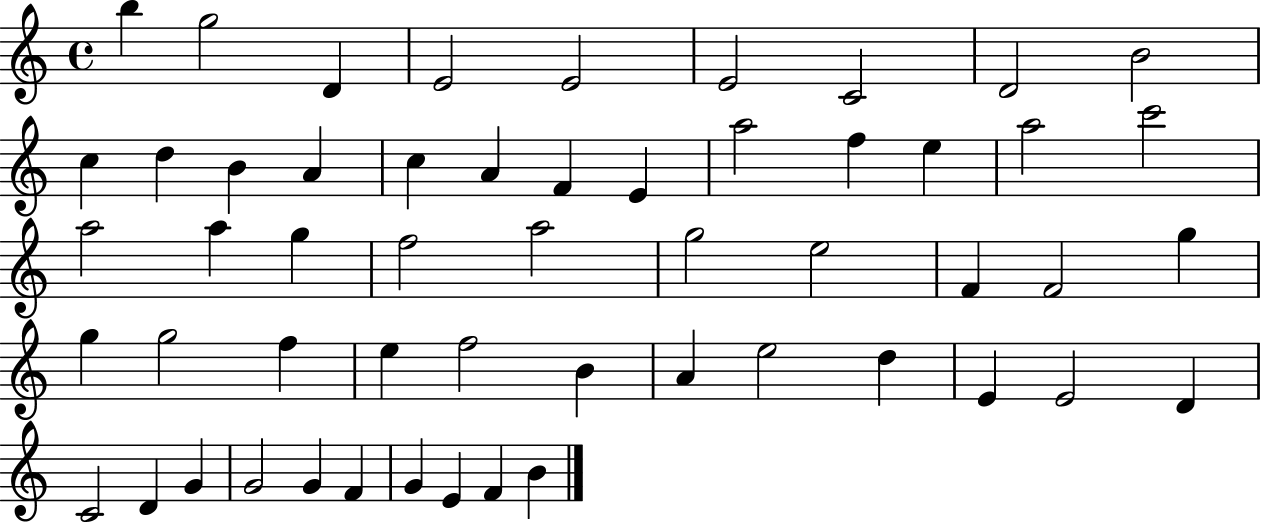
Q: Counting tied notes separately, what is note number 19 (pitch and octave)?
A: F5